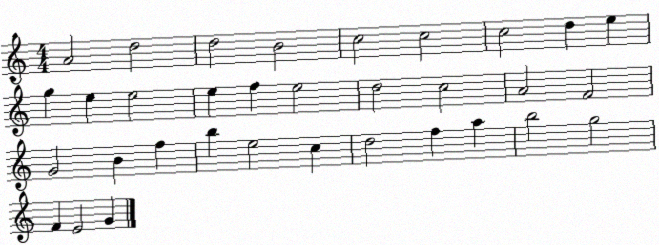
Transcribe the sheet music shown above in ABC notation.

X:1
T:
M:4/4
L:1/8
K:C
A4 d4 | d4 B4 | c4 c4 | c4 d2 e2 |
g2 e2 e4 | e2 f2 e4 | d4 c4 | A4 F4 |
G4 B2 f2 | b2 e4 c2 | d4 f2 a2 | b4 g4 |
F2 E4 G2 |]